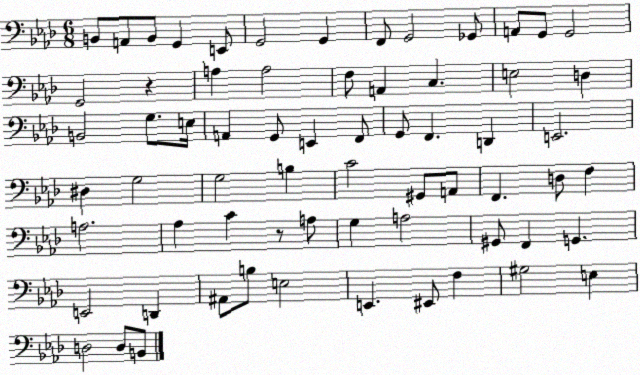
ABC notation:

X:1
T:
M:6/8
L:1/8
K:Ab clef=bass
=B,, =A,, =B,, G,,2 =E,, | G,,4 G,,2 | F,, G,,4 _G,, | =A,, G,, G,,4 |
G,,4 z2 | =A,2 =A,4 | F, =A,,2 C,3 | =E,4 =D,2 |
=B,,4 G,3/2 =E,/2 | =A,,2 G,, =E,,2 F,, | G,, F,,3 =D,,2 | =E,,6 |
^D,2 G,4 | G,4 =B,2 | C4 ^G,, =A,, | F,,3 =D, F,2 |
=A,6 | A,2 C2 z =A, | G,2 =A,4 | ^G,, F,,2 =G,,3 |
=E,,4 =D,,2 | ^A,, =B, =E,4 | =E,,3 ^E,, F,2 | ^G,4 =E,2 |
=D,4 =D, =B,, |]